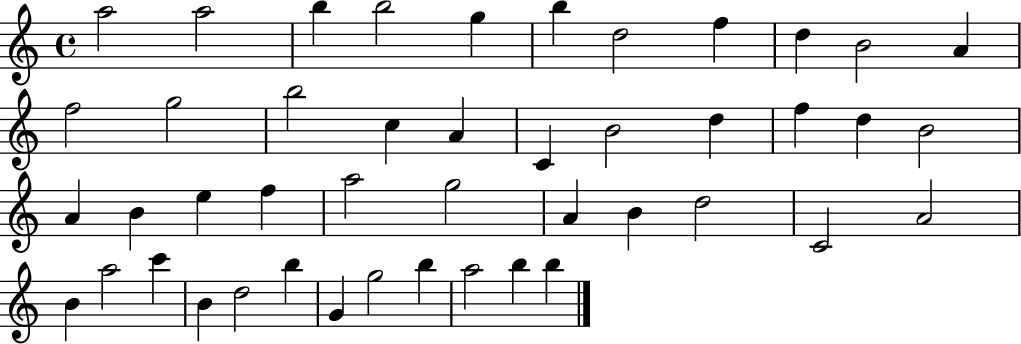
{
  \clef treble
  \time 4/4
  \defaultTimeSignature
  \key c \major
  a''2 a''2 | b''4 b''2 g''4 | b''4 d''2 f''4 | d''4 b'2 a'4 | \break f''2 g''2 | b''2 c''4 a'4 | c'4 b'2 d''4 | f''4 d''4 b'2 | \break a'4 b'4 e''4 f''4 | a''2 g''2 | a'4 b'4 d''2 | c'2 a'2 | \break b'4 a''2 c'''4 | b'4 d''2 b''4 | g'4 g''2 b''4 | a''2 b''4 b''4 | \break \bar "|."
}